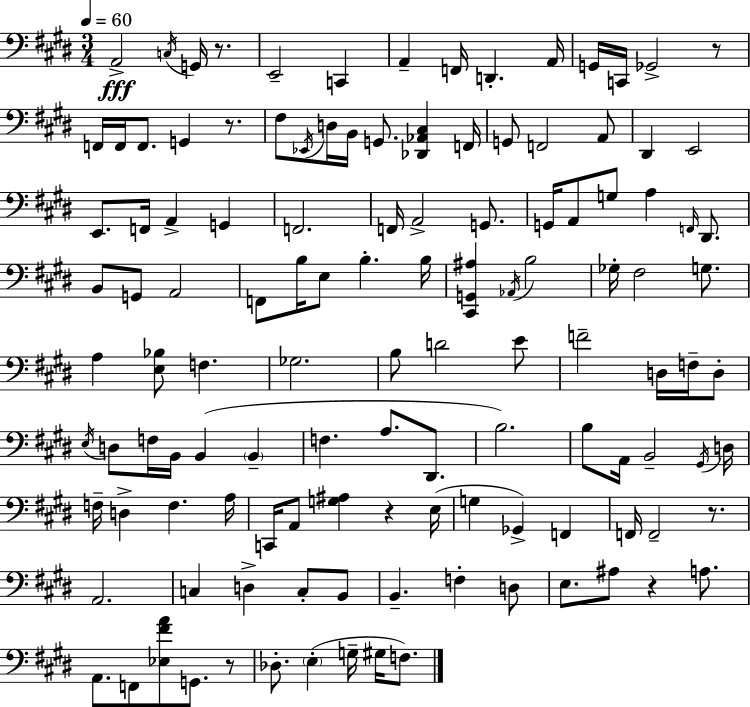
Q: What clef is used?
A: bass